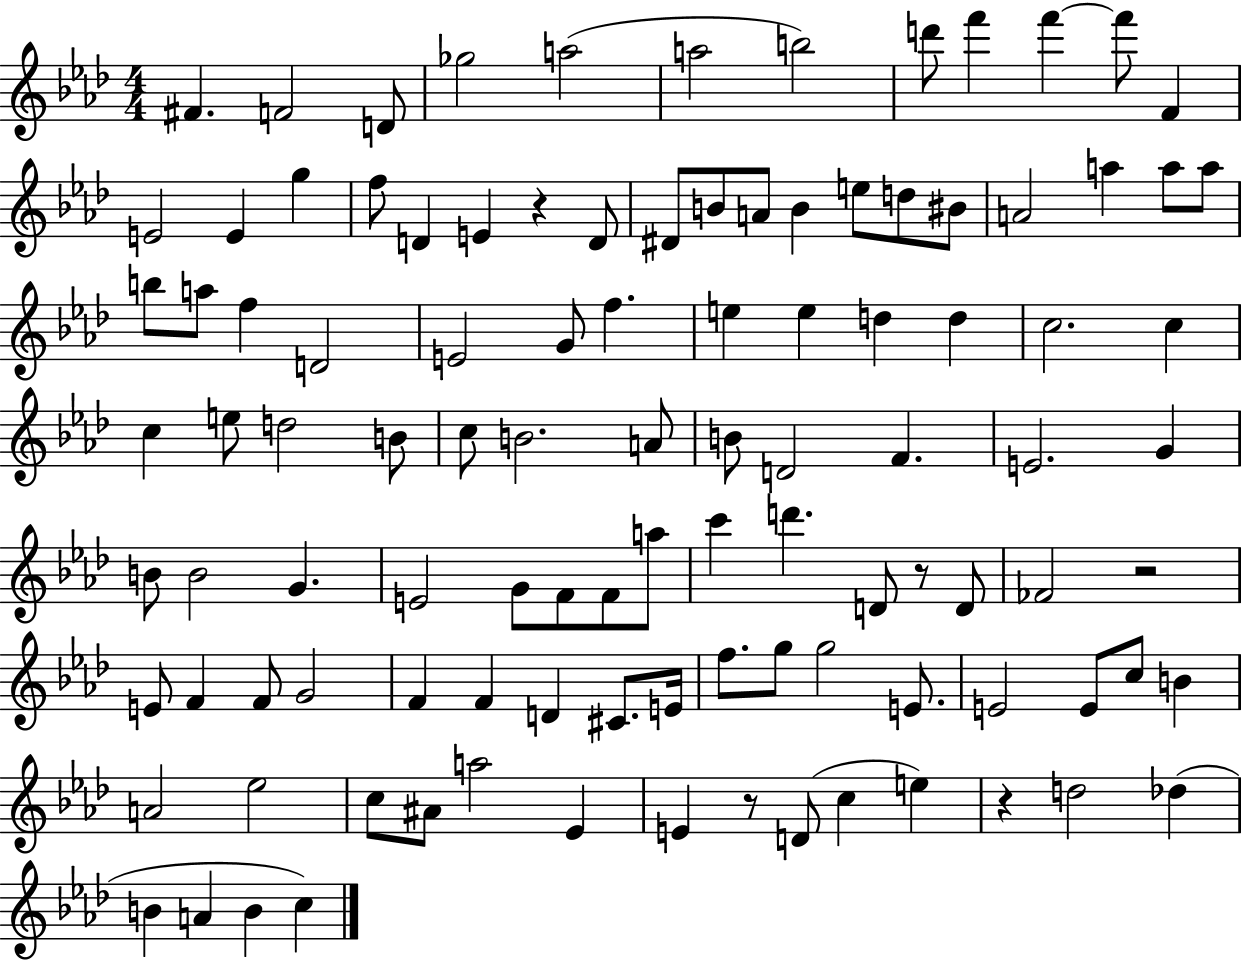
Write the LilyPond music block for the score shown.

{
  \clef treble
  \numericTimeSignature
  \time 4/4
  \key aes \major
  fis'4. f'2 d'8 | ges''2 a''2( | a''2 b''2) | d'''8 f'''4 f'''4~ f'''8 f'4 | \break e'2 e'4 g''4 | f''8 d'4 e'4 r4 d'8 | dis'8 b'8 a'8 b'4 e''8 d''8 bis'8 | a'2 a''4 a''8 a''8 | \break b''8 a''8 f''4 d'2 | e'2 g'8 f''4. | e''4 e''4 d''4 d''4 | c''2. c''4 | \break c''4 e''8 d''2 b'8 | c''8 b'2. a'8 | b'8 d'2 f'4. | e'2. g'4 | \break b'8 b'2 g'4. | e'2 g'8 f'8 f'8 a''8 | c'''4 d'''4. d'8 r8 d'8 | fes'2 r2 | \break e'8 f'4 f'8 g'2 | f'4 f'4 d'4 cis'8. e'16 | f''8. g''8 g''2 e'8. | e'2 e'8 c''8 b'4 | \break a'2 ees''2 | c''8 ais'8 a''2 ees'4 | e'4 r8 d'8( c''4 e''4) | r4 d''2 des''4( | \break b'4 a'4 b'4 c''4) | \bar "|."
}